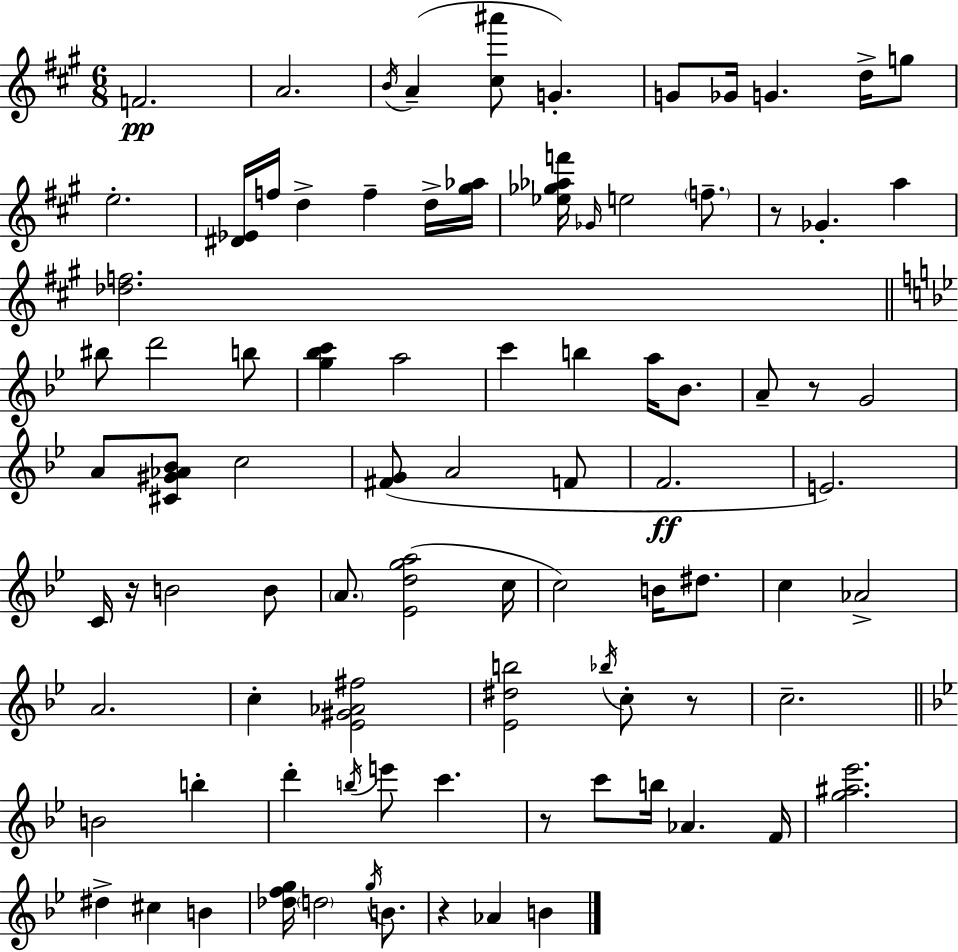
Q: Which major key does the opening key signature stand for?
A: A major